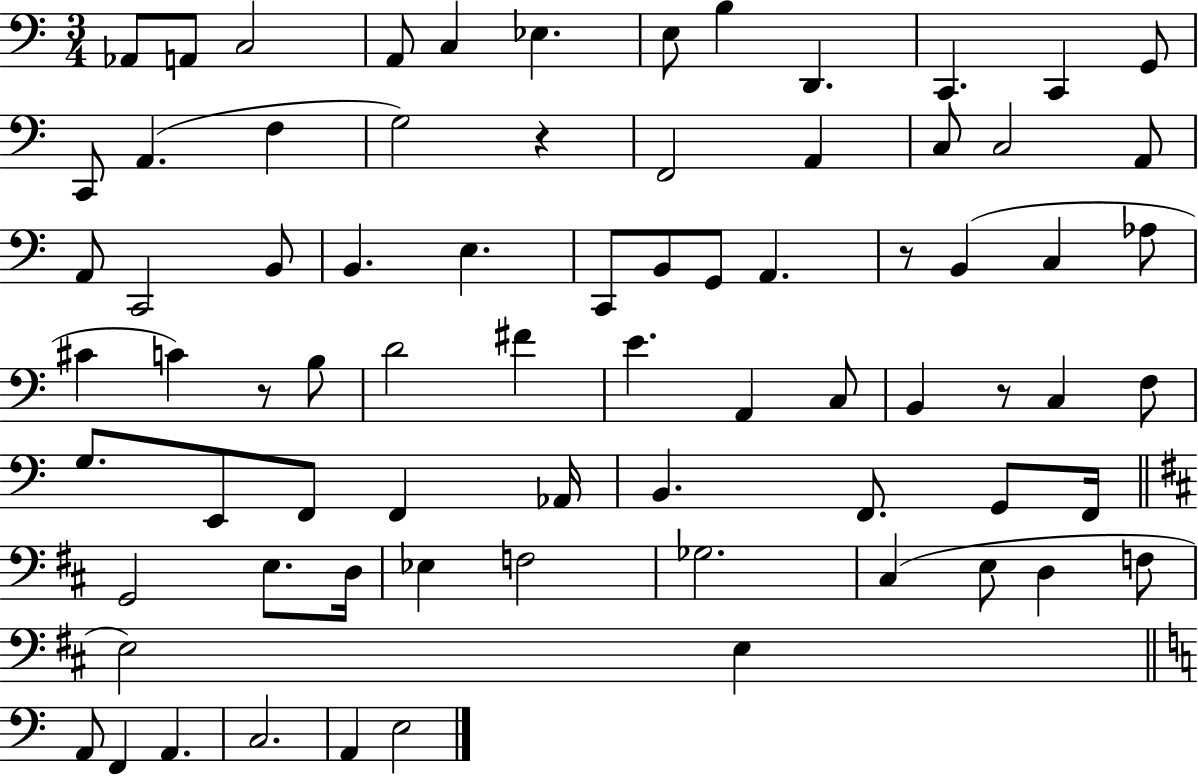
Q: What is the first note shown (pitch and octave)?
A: Ab2